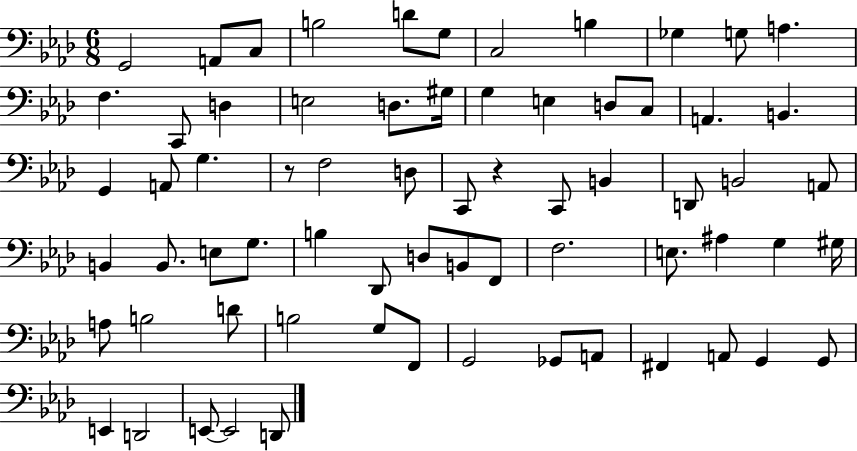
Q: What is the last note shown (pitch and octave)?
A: D2